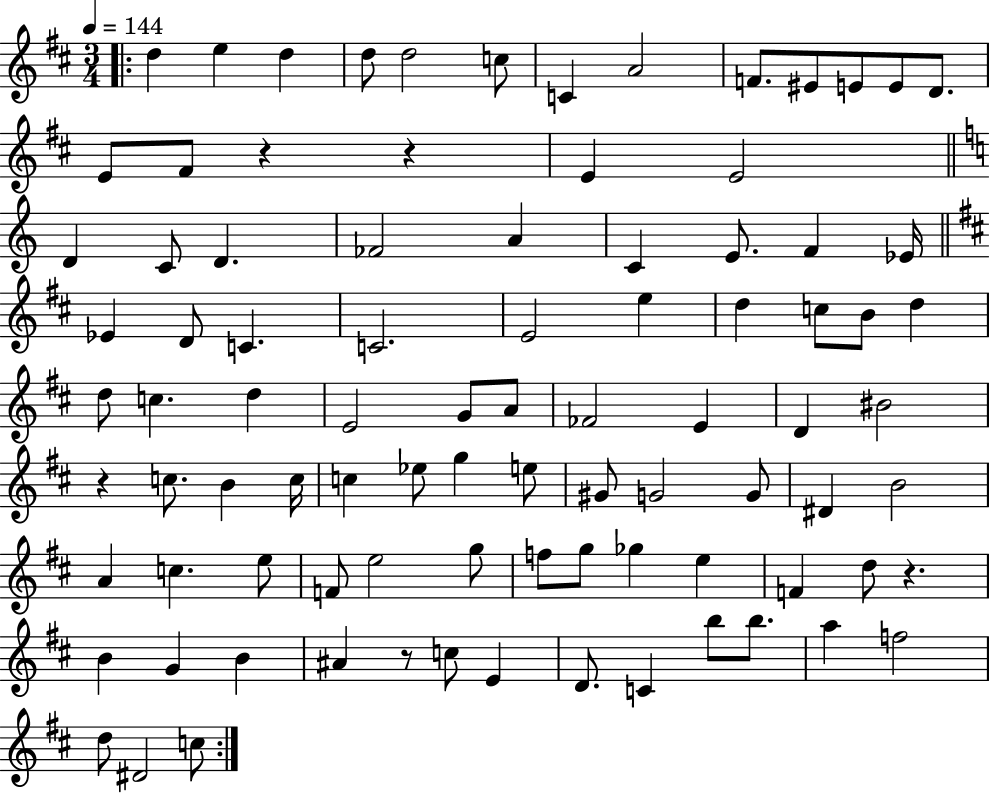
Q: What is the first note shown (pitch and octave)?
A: D5